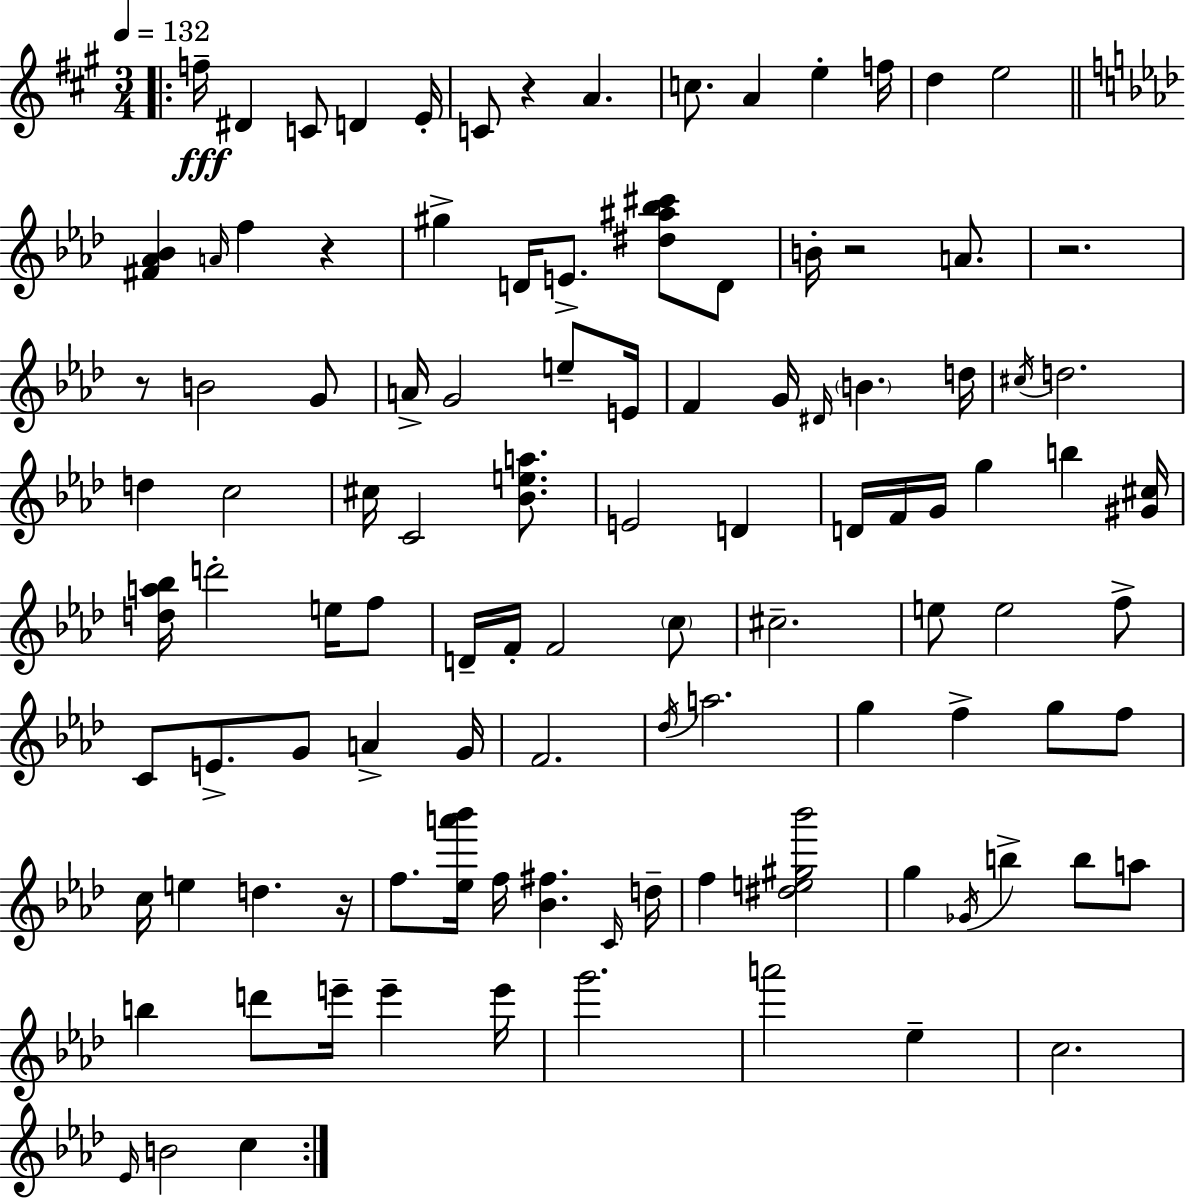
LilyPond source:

{
  \clef treble
  \numericTimeSignature
  \time 3/4
  \key a \major
  \tempo 4 = 132
  \repeat volta 2 { \bar ".|:" f''16--\fff dis'4 c'8 d'4 e'16-. | c'8 r4 a'4. | c''8. a'4 e''4-. f''16 | d''4 e''2 | \break \bar "||" \break \key aes \major <fis' aes' bes'>4 \grace { a'16 } f''4 r4 | gis''4-> d'16 e'8.-> <dis'' ais'' bes'' cis'''>8 d'8 | b'16-. r2 a'8. | r2. | \break r8 b'2 g'8 | a'16-> g'2 e''8-- e'16 | f'4 g'16 \grace { dis'16 } \parenthesize b'4. d''16 | \acciaccatura { cis''16 } d''2. | \break d''4 c''2 | cis''16 c'2 <bes' e'' a''>8. | e'2 d'4 | d'16 f'16 g'16 g''4 b''4 <gis' cis''>16 | \break <d'' a'' bes''>16 d'''2-. e''16 f''8 | d'16-- f'16-. f'2 \parenthesize c''8 | cis''2.-- | e''8 e''2 f''8-> | \break c'8 e'8.-> g'8 a'4-> g'16 | f'2. | \acciaccatura { des''16 } a''2. | g''4 f''4-> g''8 f''8 | \break c''16 e''4 d''4. r16 | f''8. <ees'' a''' bes'''>16 f''16 <bes' fis''>4. \grace { c'16 } d''16-- | f''4 <dis'' e'' gis'' bes'''>2 | g''4 \acciaccatura { ges'16 } b''4-> b''8 a''8 | \break b''4 d'''8 e'''16-- e'''4-- e'''16 | g'''2. | a'''2 ees''4-- | c''2. | \break \grace { ees'16 } b'2 c''4 | }
}